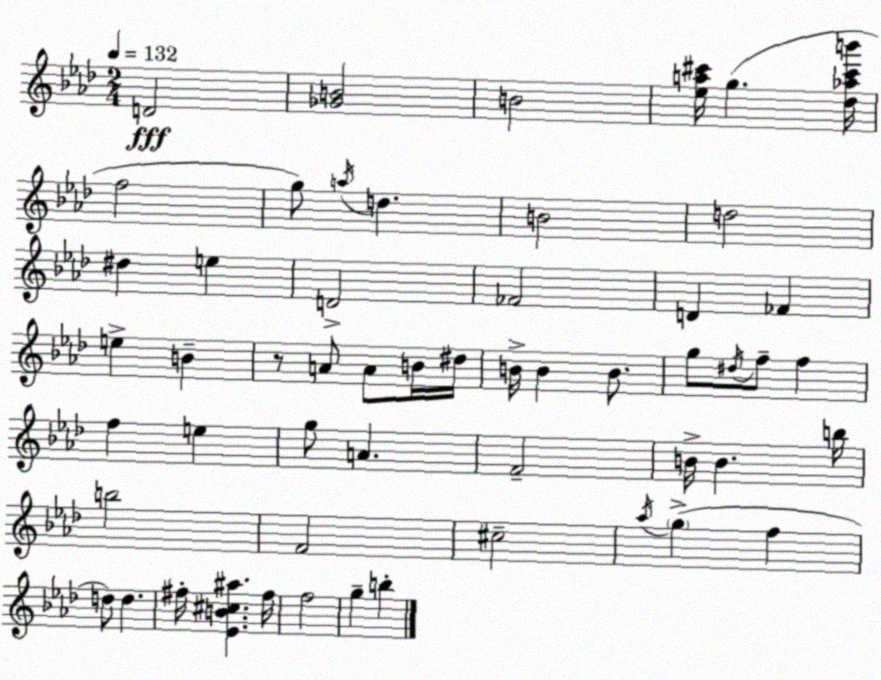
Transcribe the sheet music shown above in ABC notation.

X:1
T:
M:2/4
L:1/8
Q:1/4=132
K:Ab
!fff!=D4 | [_G=B]4 | =B4 | [e=a^c']/2 (g3 [d_a^c'=b']/2 |
f4 | g) {/=a/2} =d3 | =B4 | =d4 |
^d2 =e2 | !accent!=D4 | _F4 | =D2 _F2 |
!accent!=e2 !tenuto!=B2 | z =A =A =B/2 ^d/2 | !accent!=B/2 =B2 =B3/2 | g {/^d/2} !tenuto!f f2 |
f2 =e2 | g =A3 | !tenuto!F4 | !accent!=B/2 =B3 =b/2 |
=b4 | F4 | !tenuto!^c4 | {/a/2} (!accent!g2 f2 |
=d) =d3 | .^f/2 [E=B^c^a]3 ^f/2 | f4 | !tenuto!g2 .=b2 |]